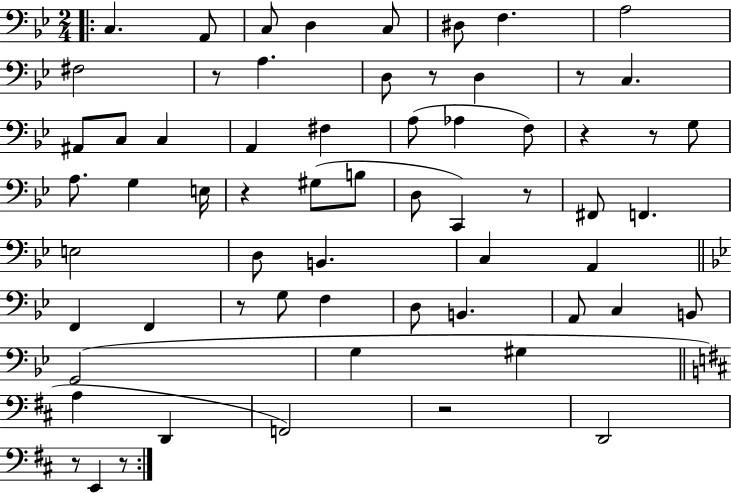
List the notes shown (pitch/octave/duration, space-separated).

C3/q. A2/e C3/e D3/q C3/e D#3/e F3/q. A3/h F#3/h R/e A3/q. D3/e R/e D3/q R/e C3/q. A#2/e C3/e C3/q A2/q F#3/q A3/e Ab3/q F3/e R/q R/e G3/e A3/e. G3/q E3/s R/q G#3/e B3/e D3/e C2/q R/e F#2/e F2/q. E3/h D3/e B2/q. C3/q A2/q F2/q F2/q R/e G3/e F3/q D3/e B2/q. A2/e C3/q B2/e G2/h G3/q G#3/q A3/q D2/q F2/h R/h D2/h R/e E2/q R/e